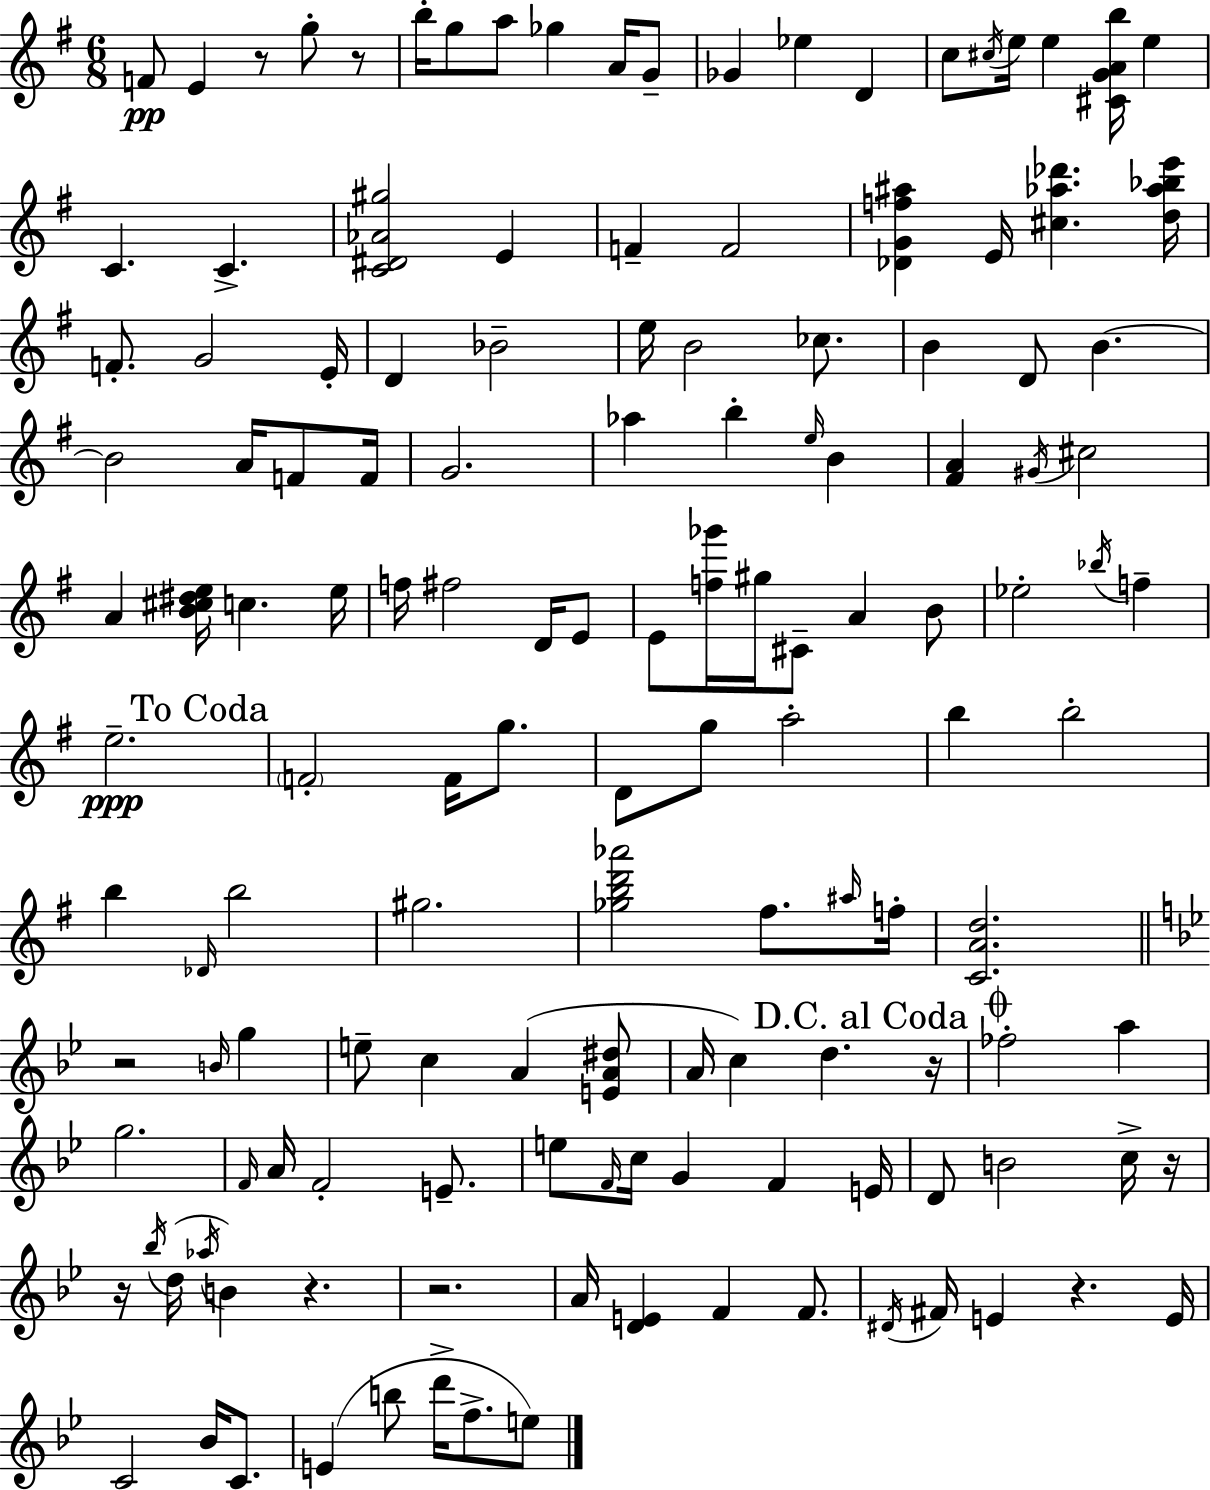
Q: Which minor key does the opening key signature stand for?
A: E minor